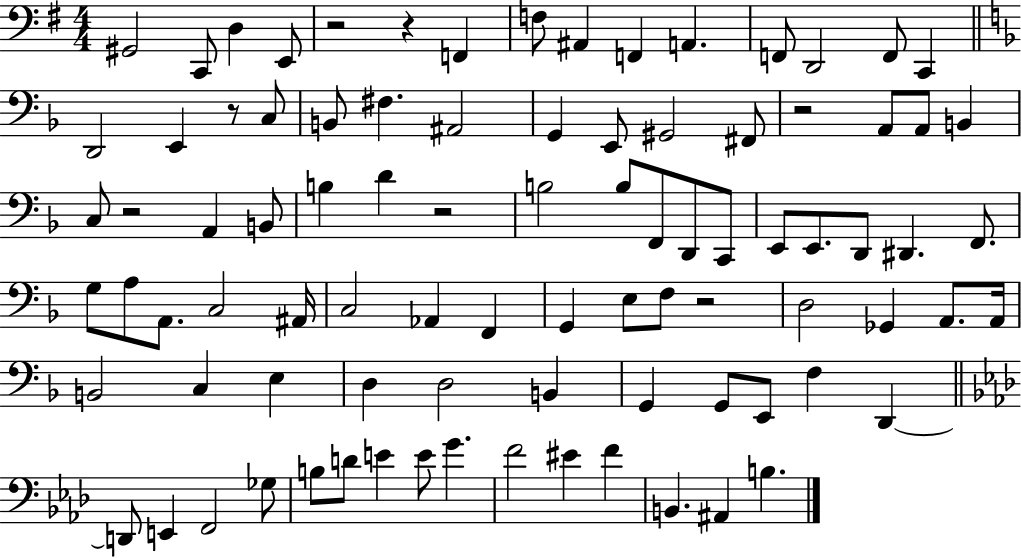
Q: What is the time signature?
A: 4/4